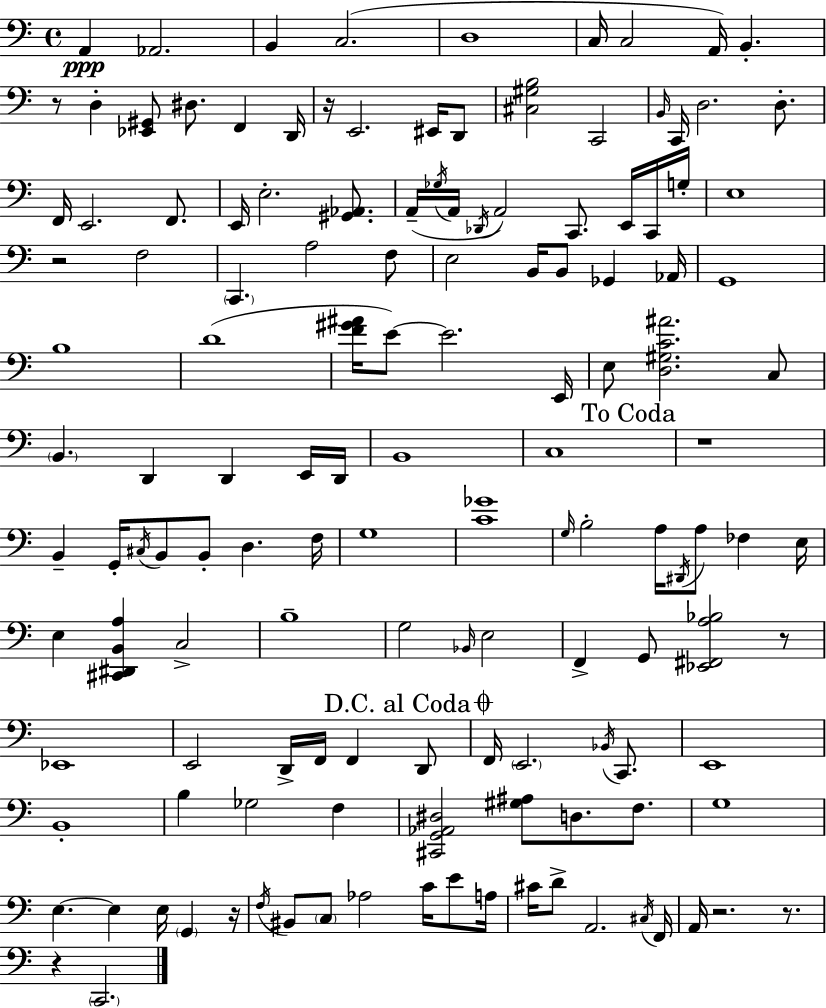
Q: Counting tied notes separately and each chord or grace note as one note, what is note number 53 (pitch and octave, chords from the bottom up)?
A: E4